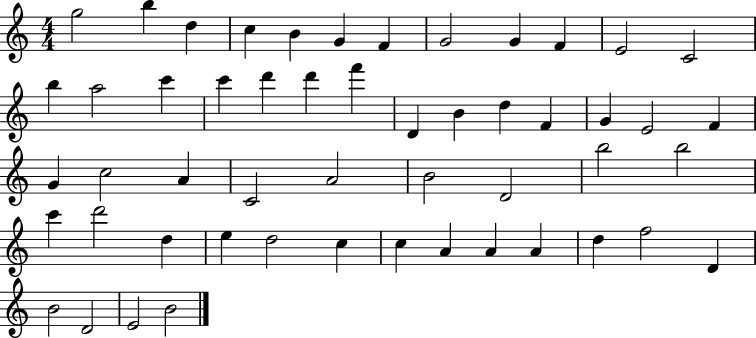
X:1
T:
M:4/4
L:1/8
K:C
g4 b2 d2 | c2 B2 G2 F2 | G4 G2 F2 | E4 C4 |
b2 a4 c'2 | c'2 d'2 d'2 f'2 | D2 B2 d2 F2 | G2 E4 F2 |
G2 c4 A2 | C4 A4 | B4 D4 | b4 b4 |
c'2 d'4 d2 | e2 d4 c2 | c2 A2 A2 A2 | d2 f4 D2 |
B4 D4 | E4 B4 |]